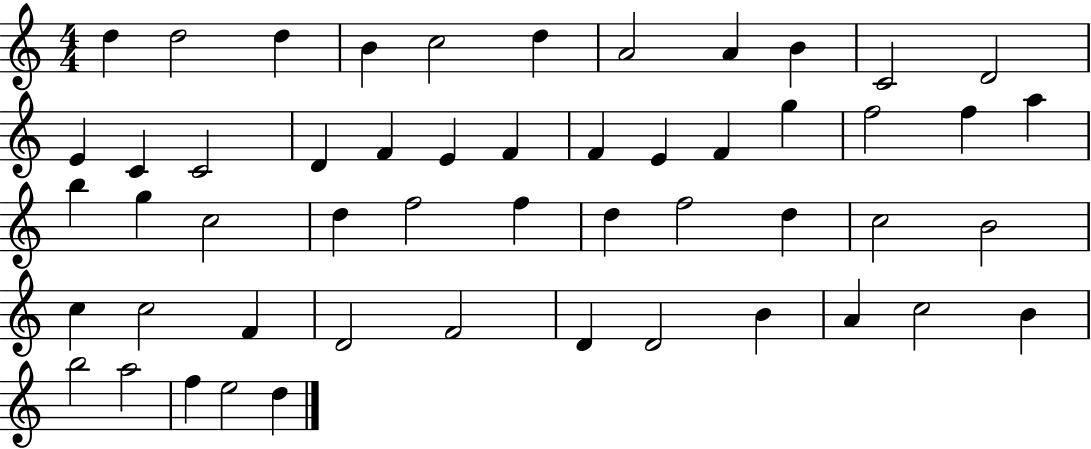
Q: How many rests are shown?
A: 0